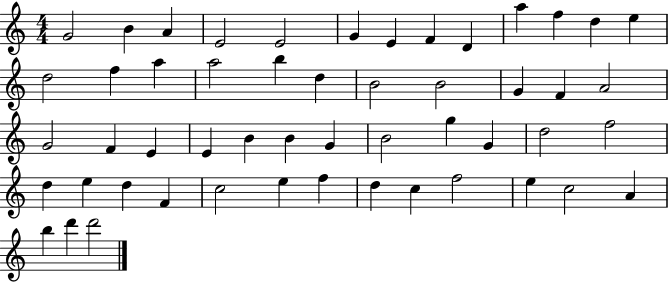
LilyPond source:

{
  \clef treble
  \numericTimeSignature
  \time 4/4
  \key c \major
  g'2 b'4 a'4 | e'2 e'2 | g'4 e'4 f'4 d'4 | a''4 f''4 d''4 e''4 | \break d''2 f''4 a''4 | a''2 b''4 d''4 | b'2 b'2 | g'4 f'4 a'2 | \break g'2 f'4 e'4 | e'4 b'4 b'4 g'4 | b'2 g''4 g'4 | d''2 f''2 | \break d''4 e''4 d''4 f'4 | c''2 e''4 f''4 | d''4 c''4 f''2 | e''4 c''2 a'4 | \break b''4 d'''4 d'''2 | \bar "|."
}